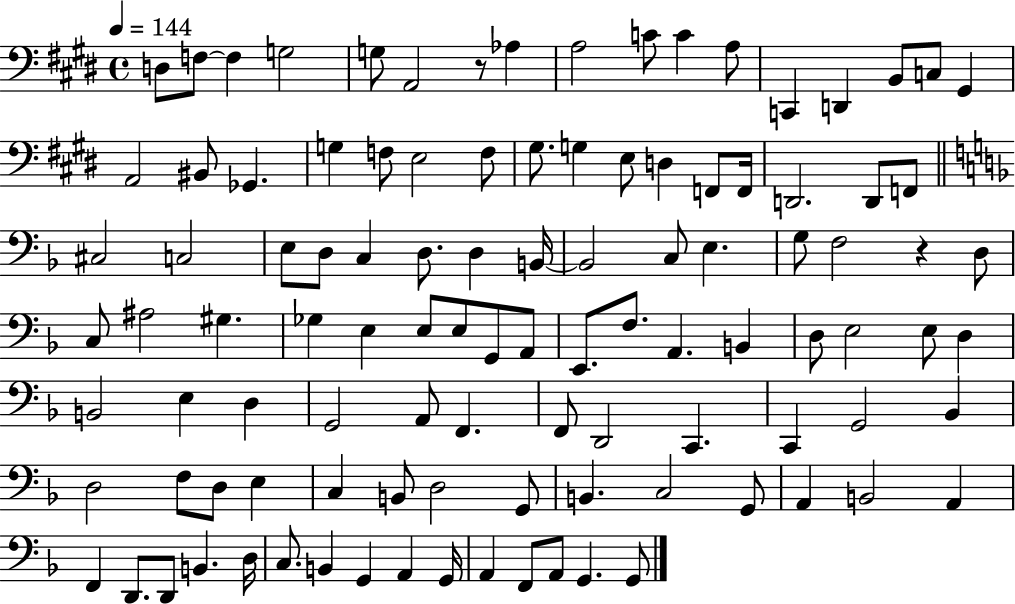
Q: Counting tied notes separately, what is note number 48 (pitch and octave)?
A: A#3